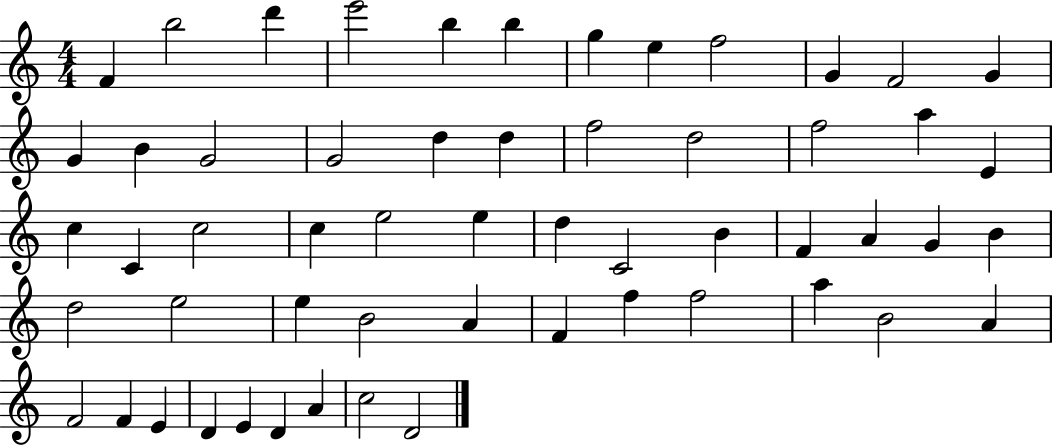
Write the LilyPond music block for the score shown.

{
  \clef treble
  \numericTimeSignature
  \time 4/4
  \key c \major
  f'4 b''2 d'''4 | e'''2 b''4 b''4 | g''4 e''4 f''2 | g'4 f'2 g'4 | \break g'4 b'4 g'2 | g'2 d''4 d''4 | f''2 d''2 | f''2 a''4 e'4 | \break c''4 c'4 c''2 | c''4 e''2 e''4 | d''4 c'2 b'4 | f'4 a'4 g'4 b'4 | \break d''2 e''2 | e''4 b'2 a'4 | f'4 f''4 f''2 | a''4 b'2 a'4 | \break f'2 f'4 e'4 | d'4 e'4 d'4 a'4 | c''2 d'2 | \bar "|."
}